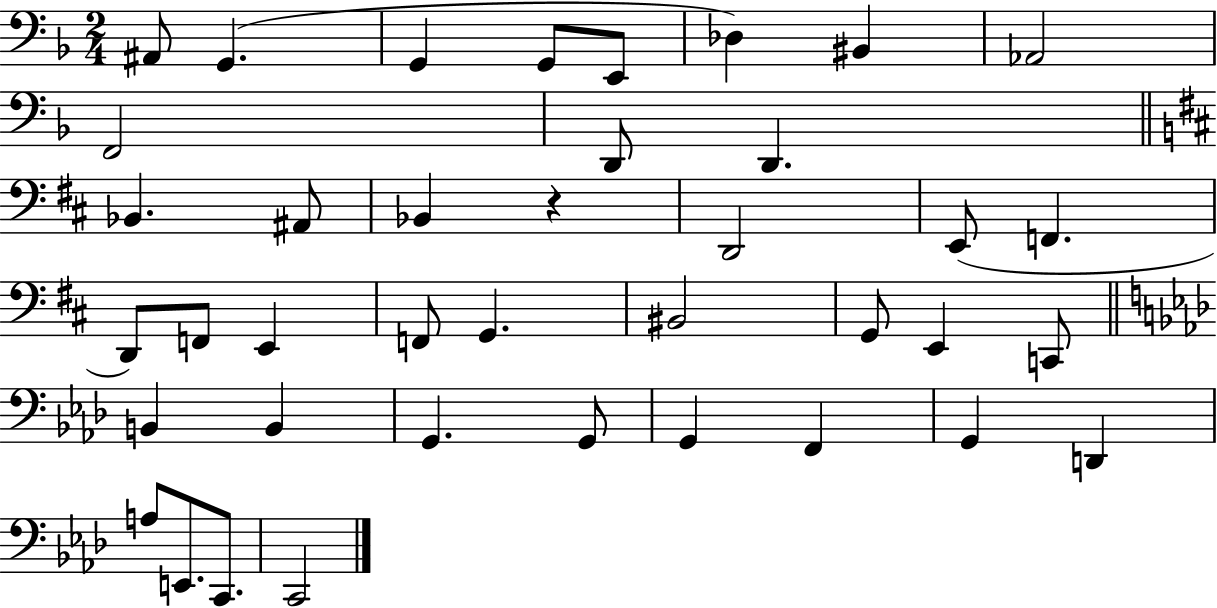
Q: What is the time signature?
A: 2/4